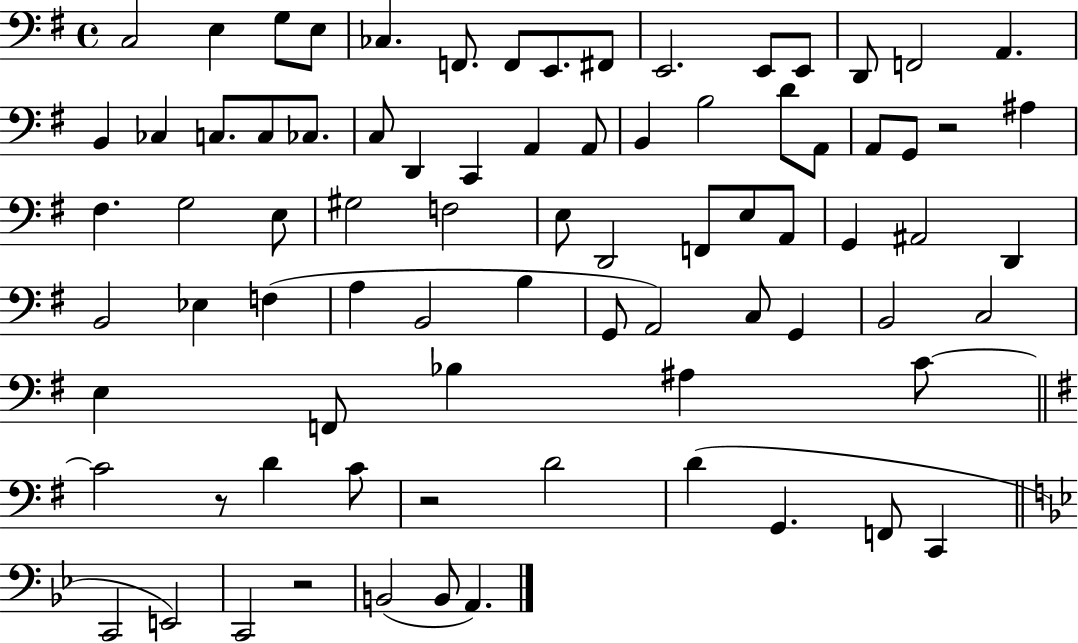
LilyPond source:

{
  \clef bass
  \time 4/4
  \defaultTimeSignature
  \key g \major
  c2 e4 g8 e8 | ces4. f,8. f,8 e,8. fis,8 | e,2. e,8 e,8 | d,8 f,2 a,4. | \break b,4 ces4 c8. c8 ces8. | c8 d,4 c,4 a,4 a,8 | b,4 b2 d'8 a,8 | a,8 g,8 r2 ais4 | \break fis4. g2 e8 | gis2 f2 | e8 d,2 f,8 e8 a,8 | g,4 ais,2 d,4 | \break b,2 ees4 f4( | a4 b,2 b4 | g,8 a,2) c8 g,4 | b,2 c2 | \break e4 f,8 bes4 ais4 c'8~ | \bar "||" \break \key g \major c'2 r8 d'4 c'8 | r2 d'2 | d'4( g,4. f,8 c,4 | \bar "||" \break \key bes \major c,2 e,2) | c,2 r2 | b,2( b,8 a,4.) | \bar "|."
}